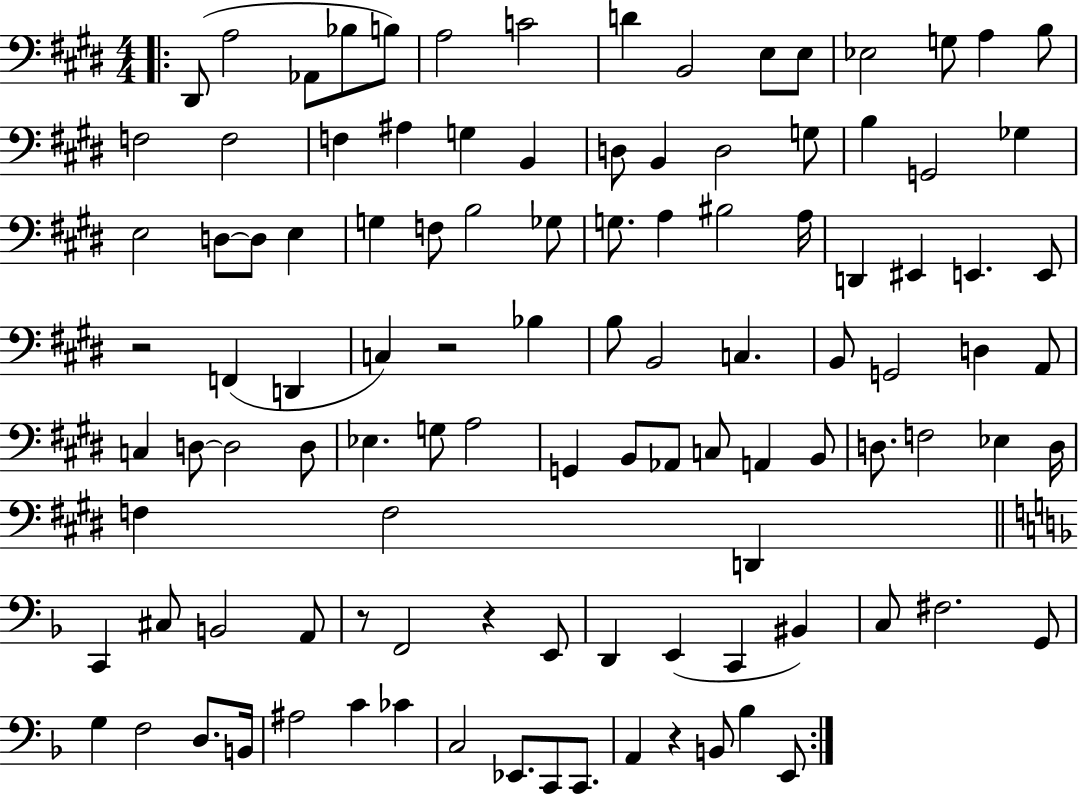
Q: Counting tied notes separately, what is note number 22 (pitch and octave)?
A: D3